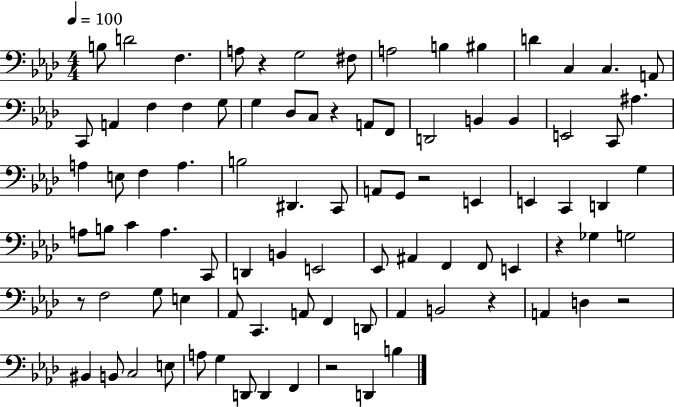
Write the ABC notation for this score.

X:1
T:
M:4/4
L:1/8
Q:1/4=100
K:Ab clef=bass
=B, =D4 F,3 | =A, z2 G,4 ^F, | =A,4 =B,2 ^B,2 | =D2 C,2 C,3 =A,, |
C,, =A,,2 F,2 F,2 G, | G,2 D, C, z2 =A,, F,, | =D,,4 =B,,2 =B,,2 | =E,,4 C,, ^A,3 |
=A,2 =E, F,2 =A,3 | =B,4 ^D,,3 C,, | =A,, G,, z4 =E,,2 | =E,,2 C,,2 =D,,2 G,2 |
=A, =B, C2 =A,3 C,, | =D,,2 =B,,2 =E,,4 | E,, ^A,,2 F,,2 F,, =E,,2 | z2 _G,2 =G,4 |
z F,4 G, =E,2 | A,, C,,3 =A,, F,,2 =D,, | A,,2 =B,,4 z2 | =A,,2 =D,2 z4 |
^B,,2 =B,, C,4 =E, | =A, G,2 =D,, =D,,2 F,,2 | z4 =D,,2 =B,2 |]